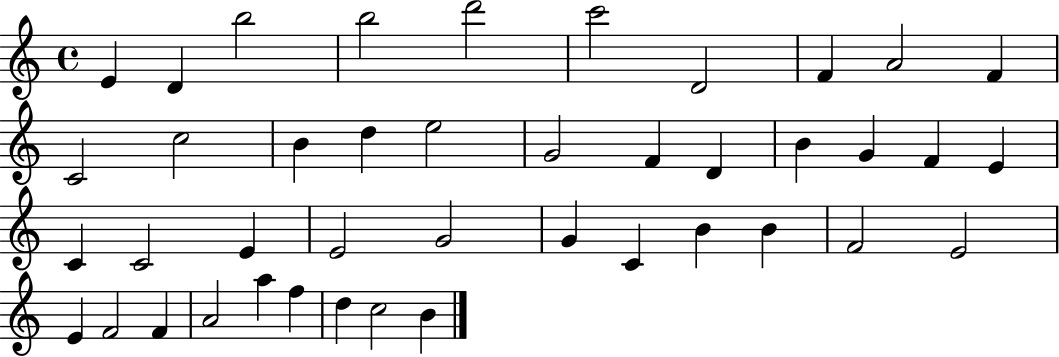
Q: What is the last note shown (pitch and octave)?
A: B4